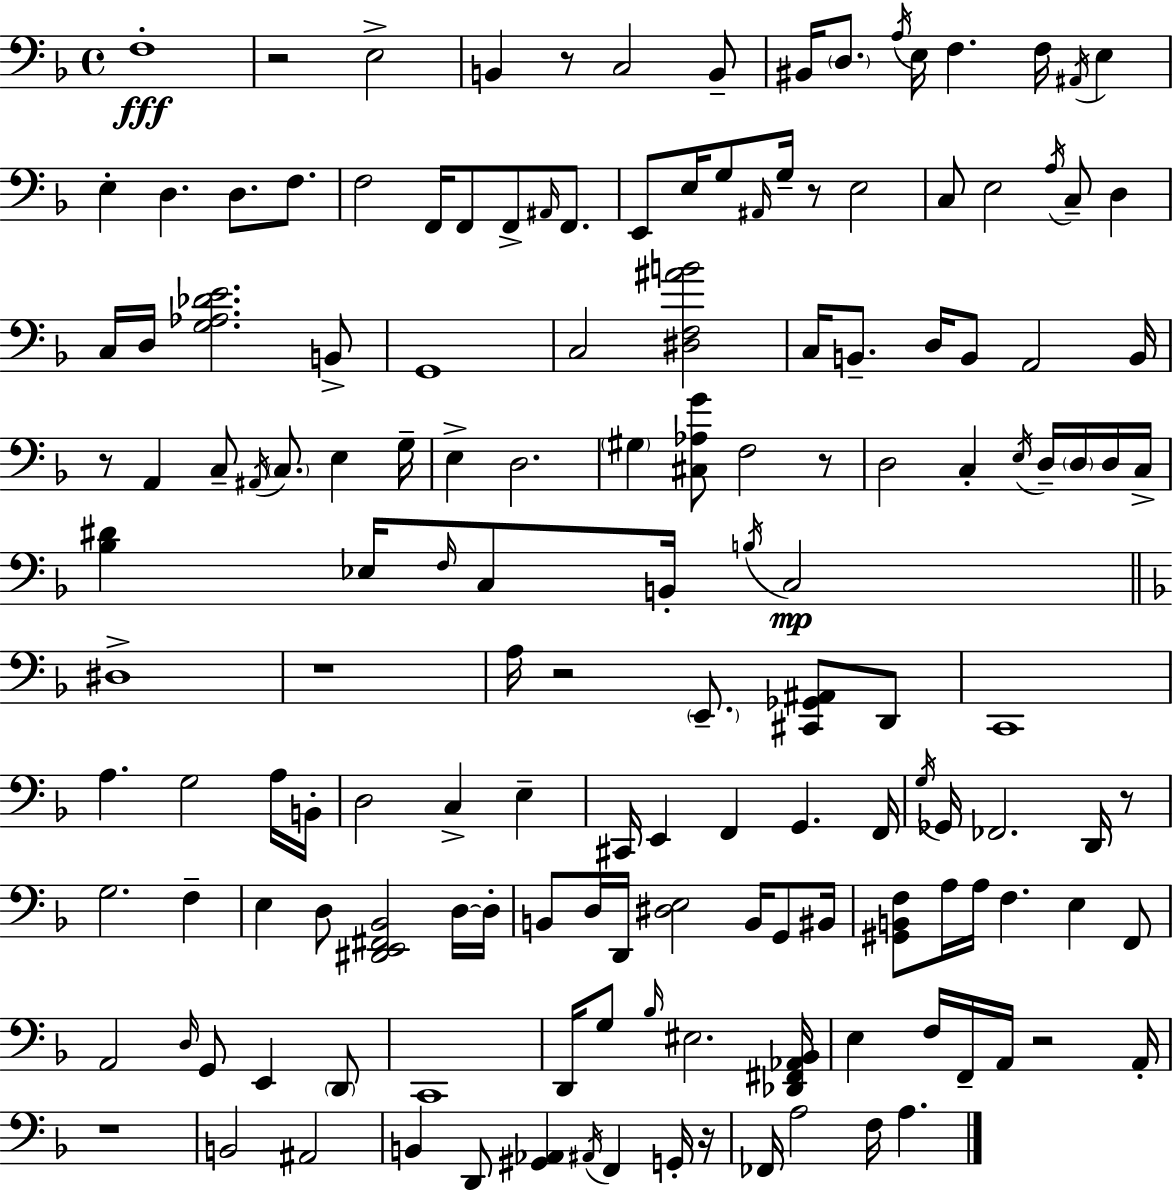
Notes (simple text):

F3/w R/h E3/h B2/q R/e C3/h B2/e B#2/s D3/e. {A3/s} E3/s F3/q. F3/s {A#2/s} E3/q E3/q D3/q. D3/e. F3/e. F3/h F2/s F2/e F2/e {A#2/s} F2/e. E2/e E3/s G3/e {A#2/s} G3/s R/e E3/h C3/e E3/h {A3/s} C3/e D3/q C3/s D3/s [G3,Ab3,Db4,E4]/h. B2/e G2/w C3/h [D#3,F3,A#4,B4]/h C3/s B2/e. D3/s B2/e A2/h B2/s R/e A2/q C3/e {A#2/s} C3/e. E3/q G3/s E3/q D3/h. G#3/q [C#3,Ab3,G4]/e F3/h R/e D3/h C3/q {E3/s} D3/s D3/s D3/s C3/s [Bb3,D#4]/q Eb3/s {F3/s} C3/e B2/s {B3/s} C3/h D#3/w R/w A3/s R/h E2/e. [C#2,Gb2,A#2]/e D2/e C2/w A3/q. G3/h A3/s B2/s D3/h C3/q E3/q C#2/s E2/q F2/q G2/q. F2/s {G3/s} Gb2/s Fb2/h. D2/s R/e G3/h. F3/q E3/q D3/e [D#2,E2,F#2,Bb2]/h D3/s D3/s B2/e D3/s D2/s [D#3,E3]/h B2/s G2/e B#2/s [G#2,B2,F3]/e A3/s A3/s F3/q. E3/q F2/e A2/h {D3/s} G2/e E2/q D2/e C2/w D2/s G3/e {Bb3/s} E#3/h. [Db2,F#2,Ab2,Bb2]/s E3/q F3/s F2/s A2/s R/h A2/s R/w B2/h A#2/h B2/q D2/e [G#2,Ab2]/q {A#2/s} F2/q G2/s R/s Fb2/s A3/h F3/s A3/q.